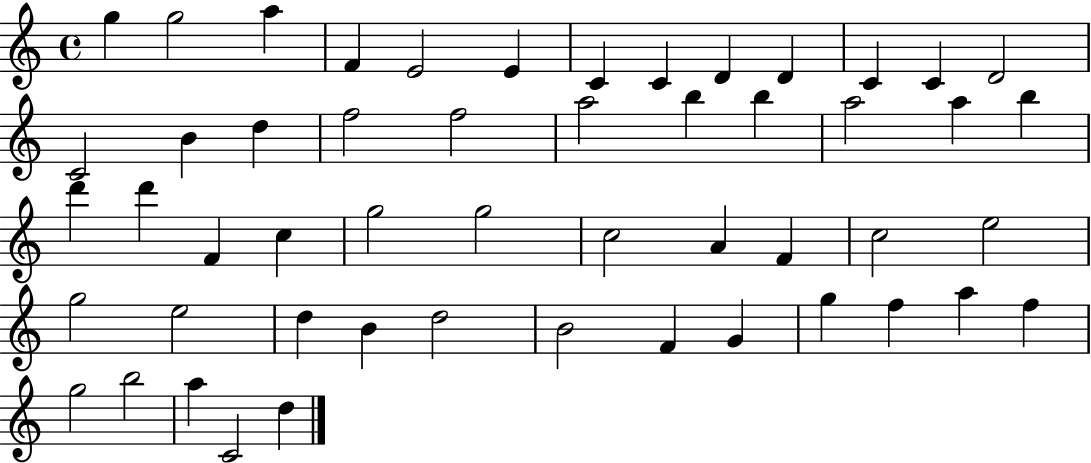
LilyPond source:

{
  \clef treble
  \time 4/4
  \defaultTimeSignature
  \key c \major
  g''4 g''2 a''4 | f'4 e'2 e'4 | c'4 c'4 d'4 d'4 | c'4 c'4 d'2 | \break c'2 b'4 d''4 | f''2 f''2 | a''2 b''4 b''4 | a''2 a''4 b''4 | \break d'''4 d'''4 f'4 c''4 | g''2 g''2 | c''2 a'4 f'4 | c''2 e''2 | \break g''2 e''2 | d''4 b'4 d''2 | b'2 f'4 g'4 | g''4 f''4 a''4 f''4 | \break g''2 b''2 | a''4 c'2 d''4 | \bar "|."
}